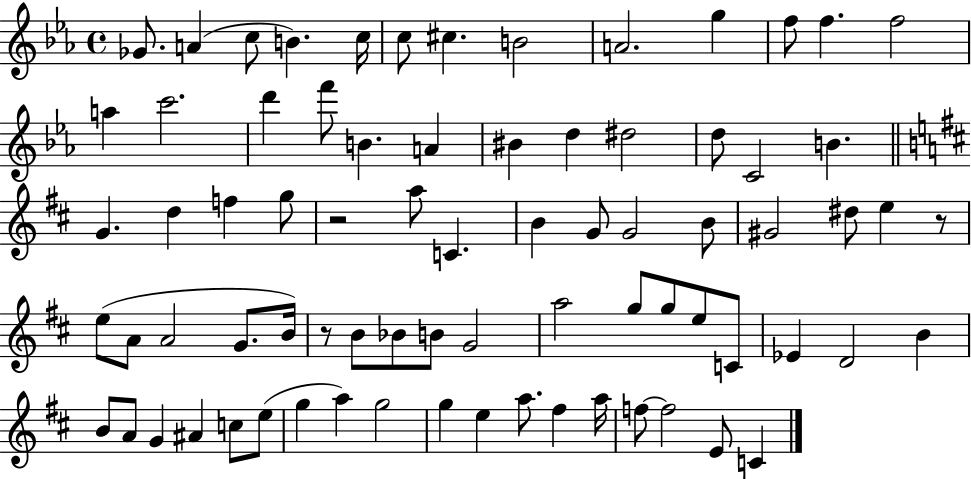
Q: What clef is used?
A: treble